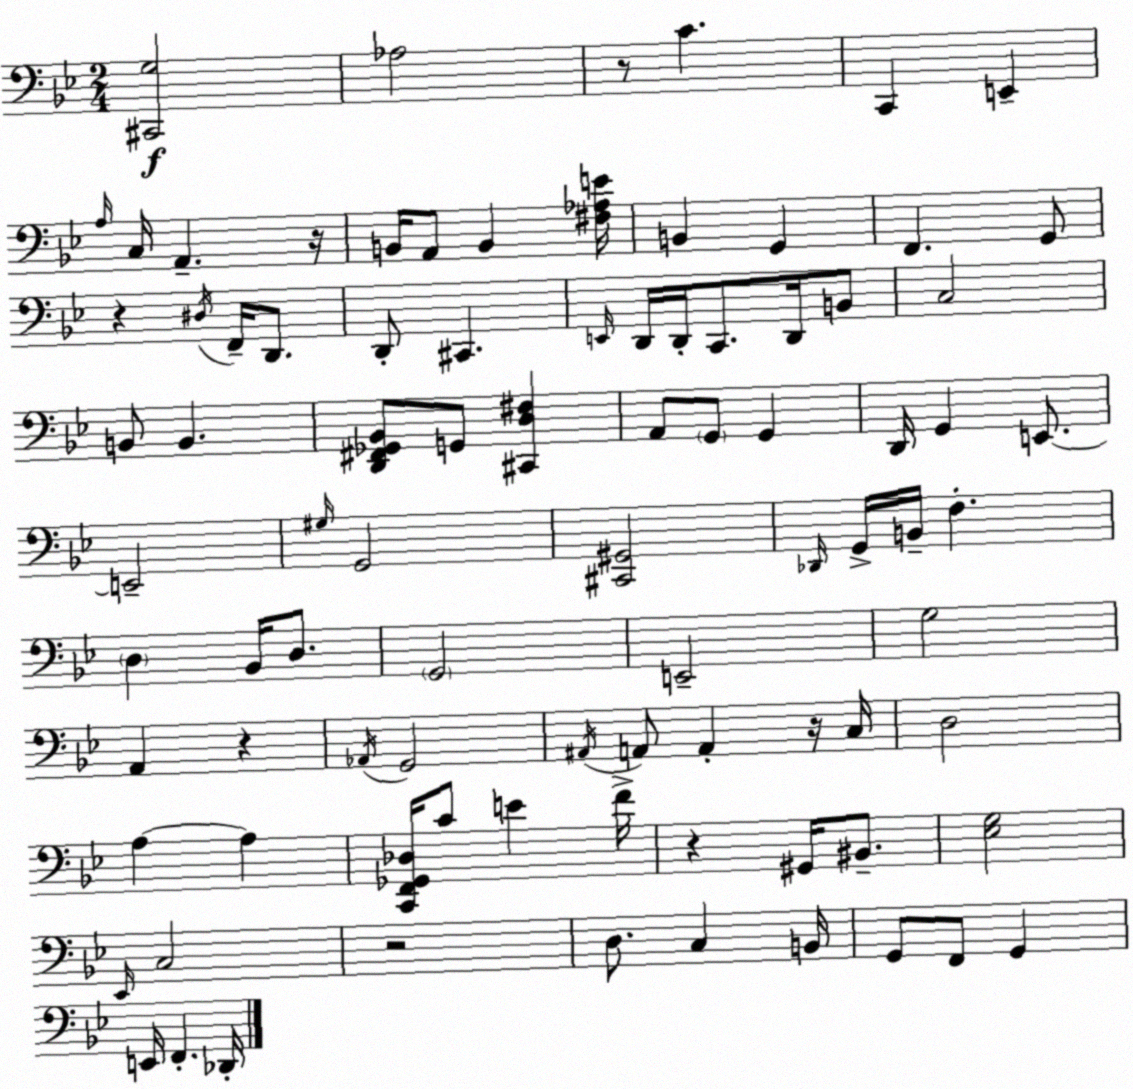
X:1
T:
M:2/4
L:1/8
K:Gm clef=bass
!f![^C,,G,]4 | _A,4 | z C3 | C,,2 !tenuto!=E,,2 |
{A,/2} C,/2 !tenuto!A,,3 z/2 | =B,,/2 A,, =B,,2 [^F,_A,=E]/2 | =B,,2 G,,2 | F,,3 G,, |
z2 {/^D,/2} !tenuto!F,,/2 =D,,3/2 | .D,, ^C,,3 | {=E,,/2} D,,/2 .D,,/2 C,,3/2 D,,/2 =B,, | C,4 |
=B,, =B,,3 | [D,,^F,,_G,,B,,] =G,, [^C,,D,^F,]2 | A,, G,, G,,2 | D,,/2 G,,2 =E,,3/2- |
!tenuto!=E,,4 | {^G,/2} =G,,4 | [^C,,^G,,]4 | {_D,,/2} !accent!G,,/2 !tenuto!=B,,/2 .F,3 |
D,2 B,,/2 D,3/2 | G,,4 | !tenuto!=E,,4 | G,4 |
A,,2 z2 | {/_A,,/2} G,,4 | {/^A,,/2} =A,, .=A,,2 z/2 C,/2 | D,4 |
A,2- A,2 | [C,,F,,_G,,_D,]/2 C =E2 !accent!F/2 | z2 ^G,,/2 !tenuto!^B,,3/2 | [E,G,]4 |
{E,,/2} C,4 | z4 | D,3/2 C,2 =B,,/2 | G,, F,, G,,2 |
=E,,/2 .F,,3 ._D,,/2 |]